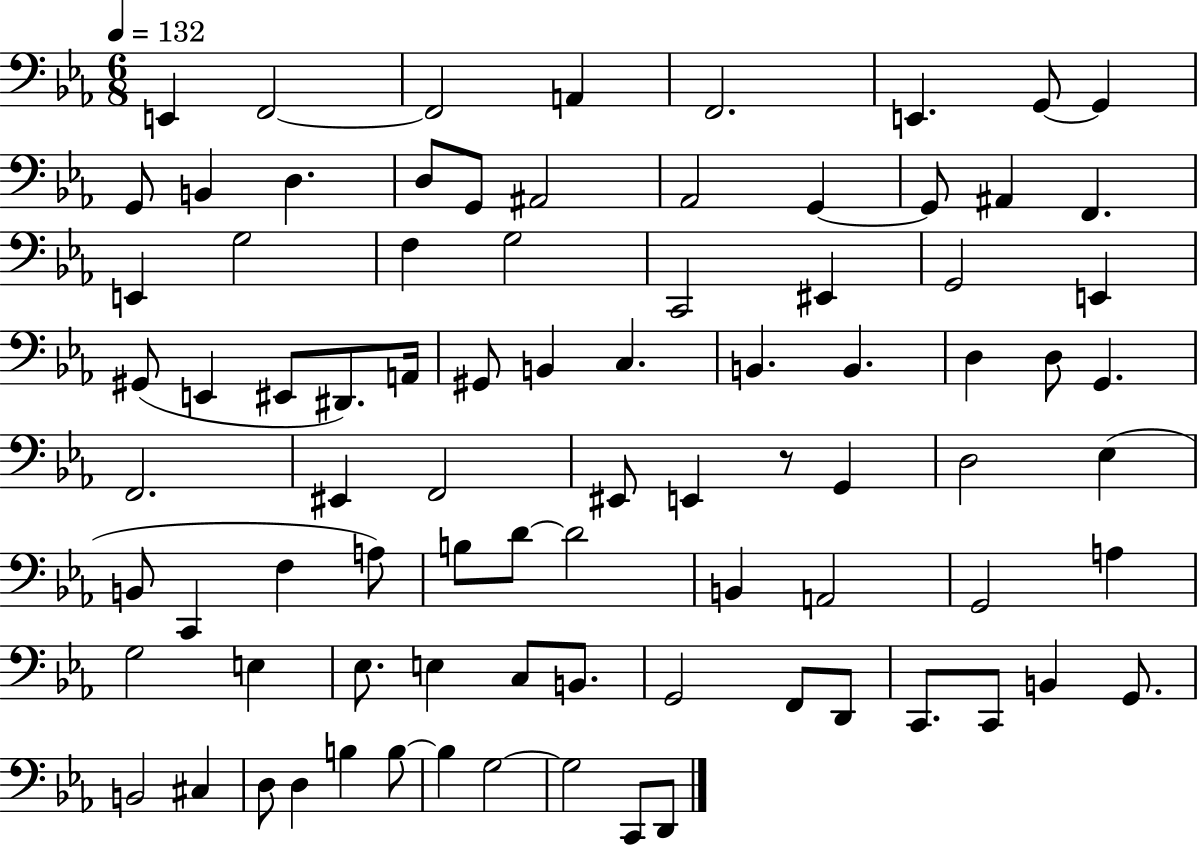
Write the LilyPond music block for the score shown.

{
  \clef bass
  \numericTimeSignature
  \time 6/8
  \key ees \major
  \tempo 4 = 132
  e,4 f,2~ | f,2 a,4 | f,2. | e,4. g,8~ g,4 | \break g,8 b,4 d4. | d8 g,8 ais,2 | aes,2 g,4~ | g,8 ais,4 f,4. | \break e,4 g2 | f4 g2 | c,2 eis,4 | g,2 e,4 | \break gis,8( e,4 eis,8 dis,8.) a,16 | gis,8 b,4 c4. | b,4. b,4. | d4 d8 g,4. | \break f,2. | eis,4 f,2 | eis,8 e,4 r8 g,4 | d2 ees4( | \break b,8 c,4 f4 a8) | b8 d'8~ d'2 | b,4 a,2 | g,2 a4 | \break g2 e4 | ees8. e4 c8 b,8. | g,2 f,8 d,8 | c,8. c,8 b,4 g,8. | \break b,2 cis4 | d8 d4 b4 b8~ | b4 g2~ | g2 c,8 d,8 | \break \bar "|."
}